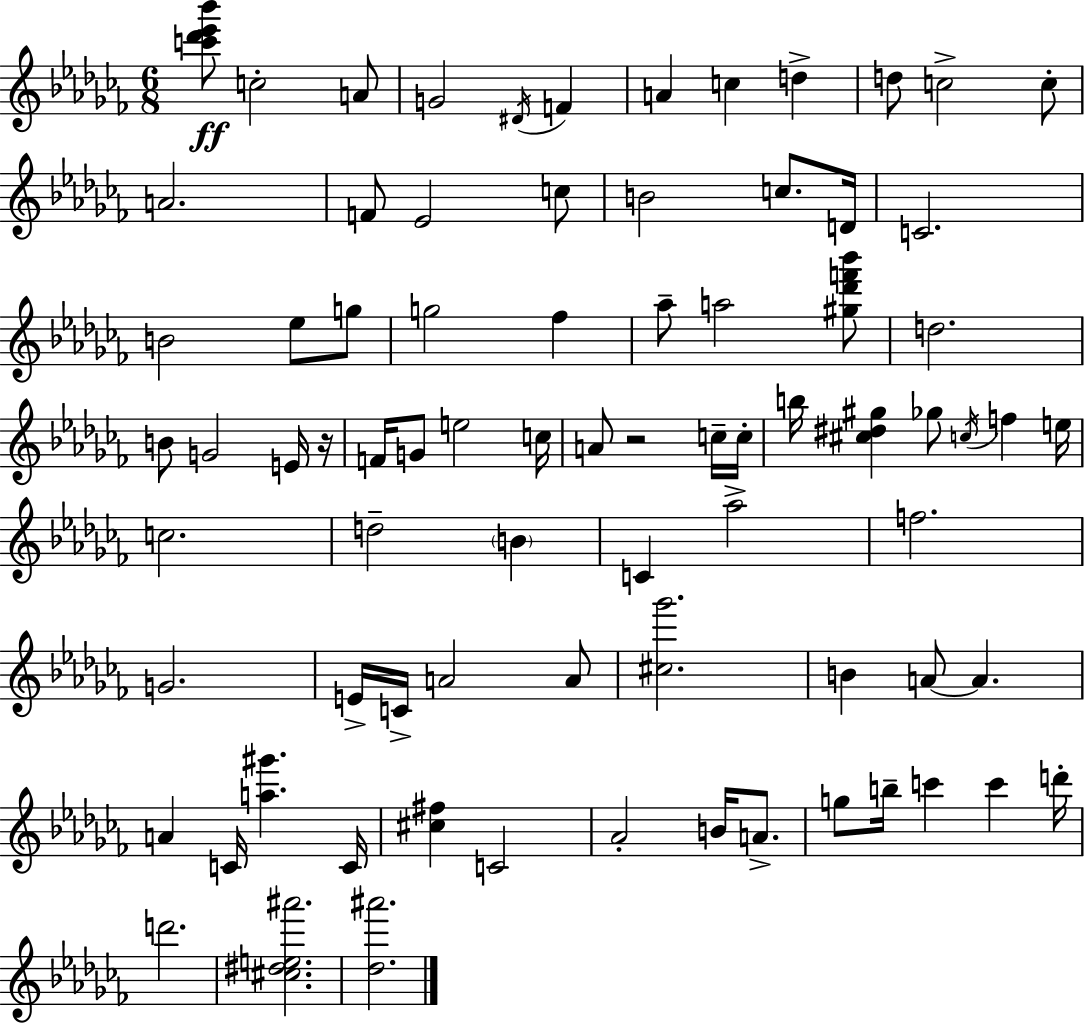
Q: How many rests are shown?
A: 2